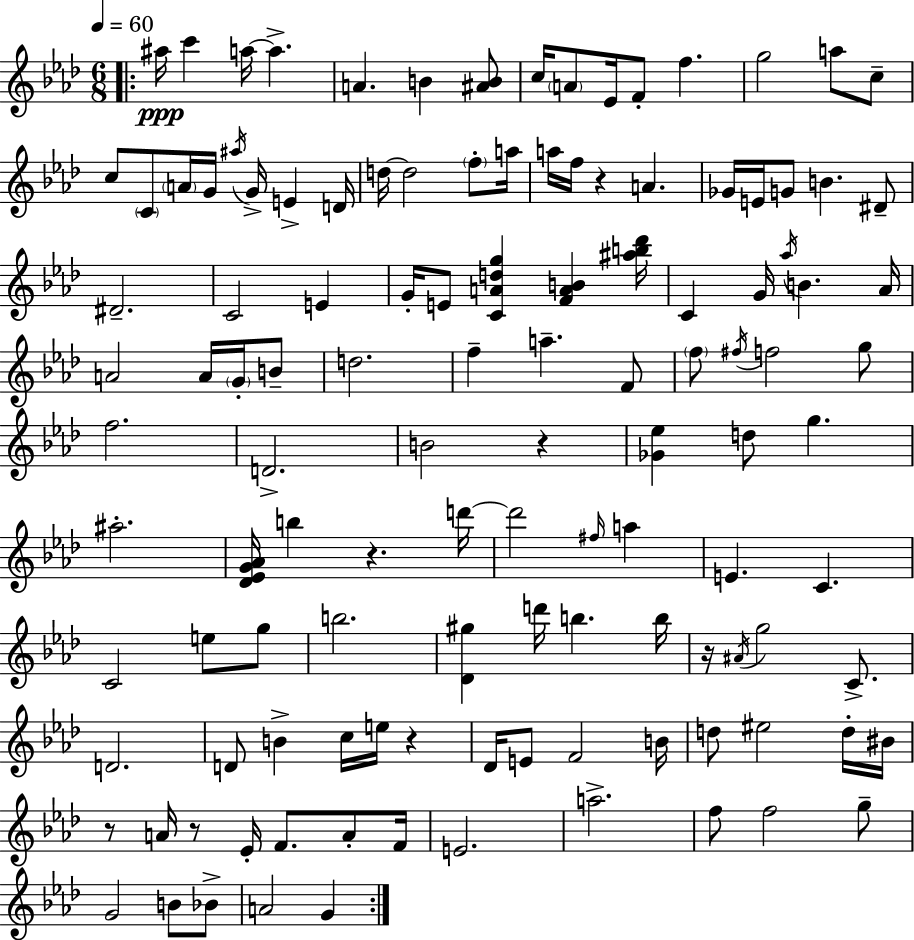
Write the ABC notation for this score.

X:1
T:
M:6/8
L:1/8
Q:1/4=60
K:Fm
|: !ppp!^a/2 c'2 =a/2- !accent!=a3 | =A3 =B2 [^A=B] | c/2 =A E/2 .F f3 | g4 =a !tenuto!c |
c C =A/2 G/2 {/^a/2} !accent!G/2 !accent!=E2 =D/2 | =d/2- =d4 .f =a/2 | =a/2 f/2 z2 =A3 | _G/2 =E/2 =G =B3 !tenuto!^D |
!tenuto!^D6 | C4 =E2 | .G/2 =E [C=A=dg]2 [F=A=B]2 [^a=b_d']/2 | C2 G/2 {/a/2} =B3 A/2 |
=A4 =A/2 .G/2 !tenuto!=B | =d6 | !tenuto!f2 !tenuto!=a3 F | f {/^f/2} =f4 g |
f6 | !accent!=D6 | =B4 z2 | [_Ge]2 =d =g3 |
.^a6 | [DEGA]/2 =b2 z3 =d'/2- | =d'4 {^f/2} =a2 | =E3 C3 |
C4 =e g | =b6 | [D^g]2 =d'/2 =b3 =b/2 | z/2 {/^A/2} g4 !accent!C3/2 |
=D6 | =D !accent!=B2 c/2 =e/2 z2 | D/2 =E F4 =B/2 | =d ^e4 .=d/2 ^B/2 |
z =A/2 z .E/2 F3/2 .=A F/2 | =E6 | !accent!=a6 | f f4 !tenuto!g |
G4 =B !accent!_B | =A4 G2 :|